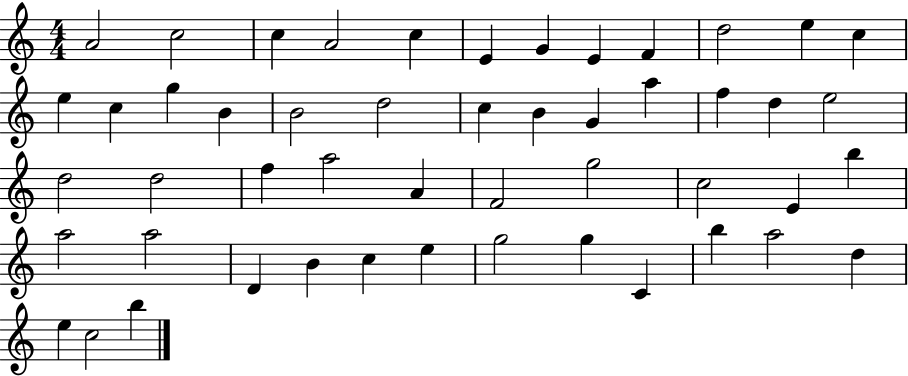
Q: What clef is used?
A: treble